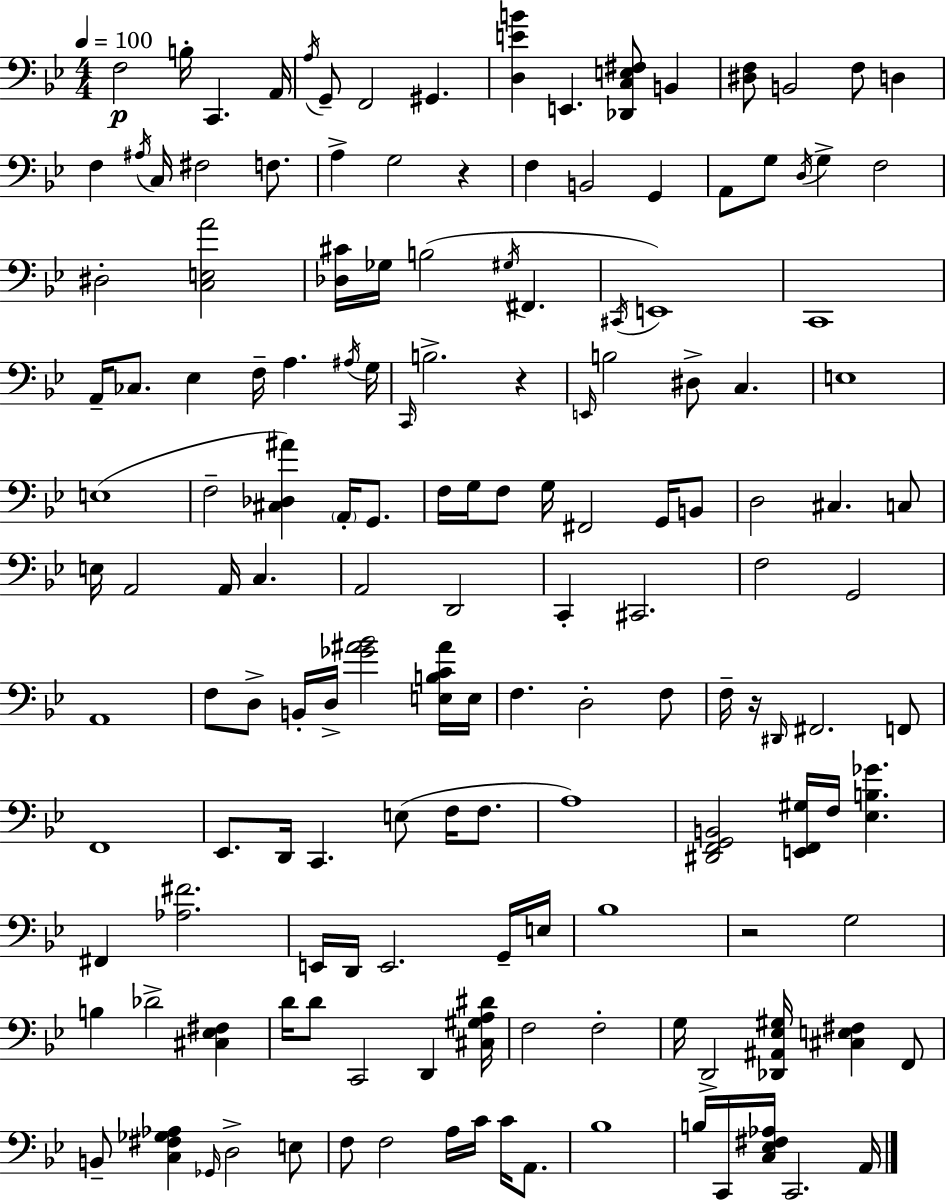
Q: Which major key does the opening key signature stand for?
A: Bb major